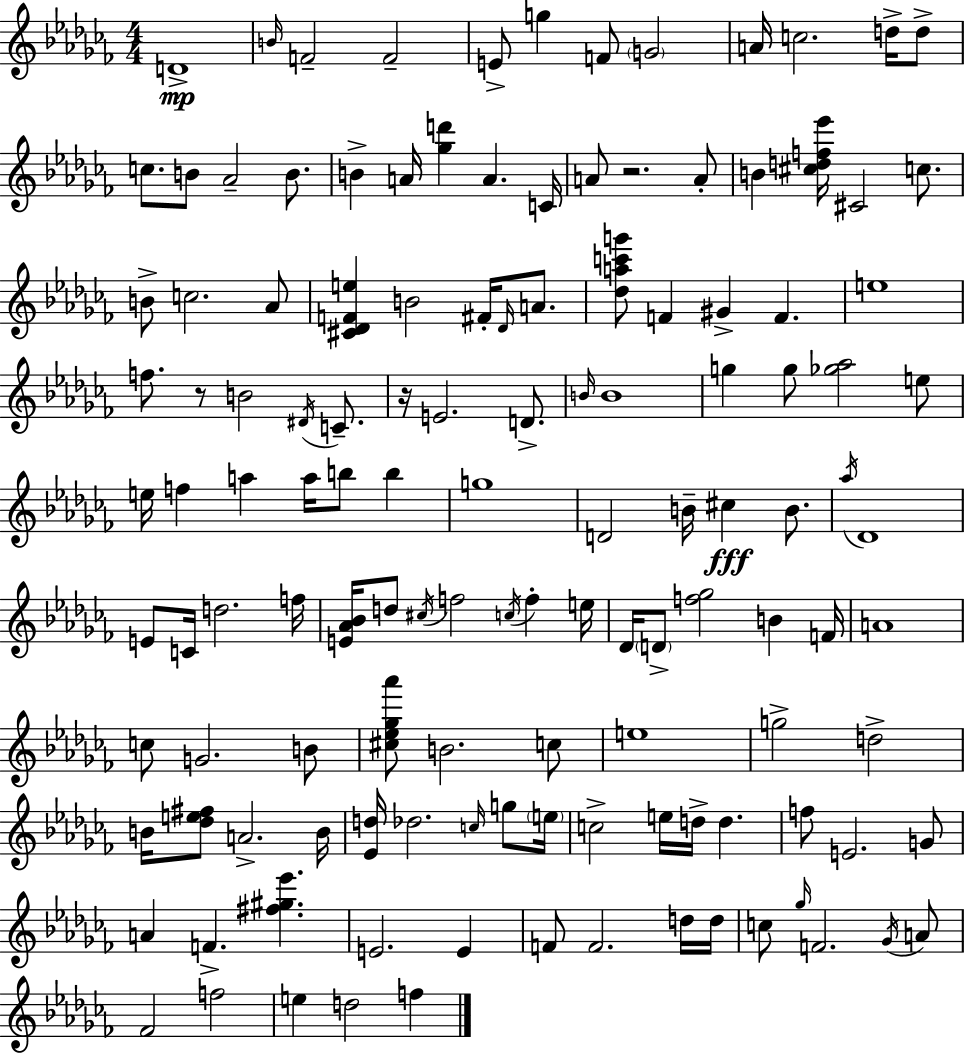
X:1
T:
M:4/4
L:1/8
K:Abm
!mp!!accent!=D8 | {=B/2} !tenuto!=F4 !tenuto!=F4 | !accent!=E =g2 =F =G4 | =A/2 =c6 !accent!=d/2 !accent!=d |
=c3/2 =B !tenuto!A4 =B3/2 | !accent!=B2 =A/2 [g=d']2 =A3 =C/2 | =A z6 .=A | =B2 [^c=d=fe']/2 ^C4 =c3/2 |
!accent!=B =c6 A | [^CD=F=e]2 =B4 .^F/2 {D/2} =A3/2 | [d=a=c'=g'] =F2 !accent!^G2 =F3 | =e8 |
=f3/2 z =B4 {/^D/2} !tenuto!=C3/2 | z/2 =E6 !accent!=D3/2 | {=B/2} =B8 | =g2 =g [_ga]4 =e |
=e/2 =f2 =a2 =a/2 =b =b2 | =g8 | =D4 !tenuto!=B/2 !fff!^c2 =B3/2 | {/a/2} D8 |
=E =C/2 =d6 =f/2 | [=EAB]/2 =d {/^c/2} =f4 {/=c/2} .=f2 =e/2 | D/2 !accent!=D [=fg]4 =B2 =F/2 | =A8 |
=c =G6 =B | [^cega'] =B6 =c | =e8 | !accent!=g4 !accent!=d4 |
=B/2 [d=e^f] !accent!=A6 =B/2 | [E=d]/2 _d6 {=c/2} =g =e/2 | !accent!=c4 =e/2 !accent!=d/2 =d3 | =f =E6 =G |
=A2 !accent!=F3 [^f^ge']3 | =E6 =E2 | =F =F6 =d/2 =d/2 | =c {g/2} =F6 {/G/2} =A |
F4 =f4 | =e2 =d4 =f2 |]